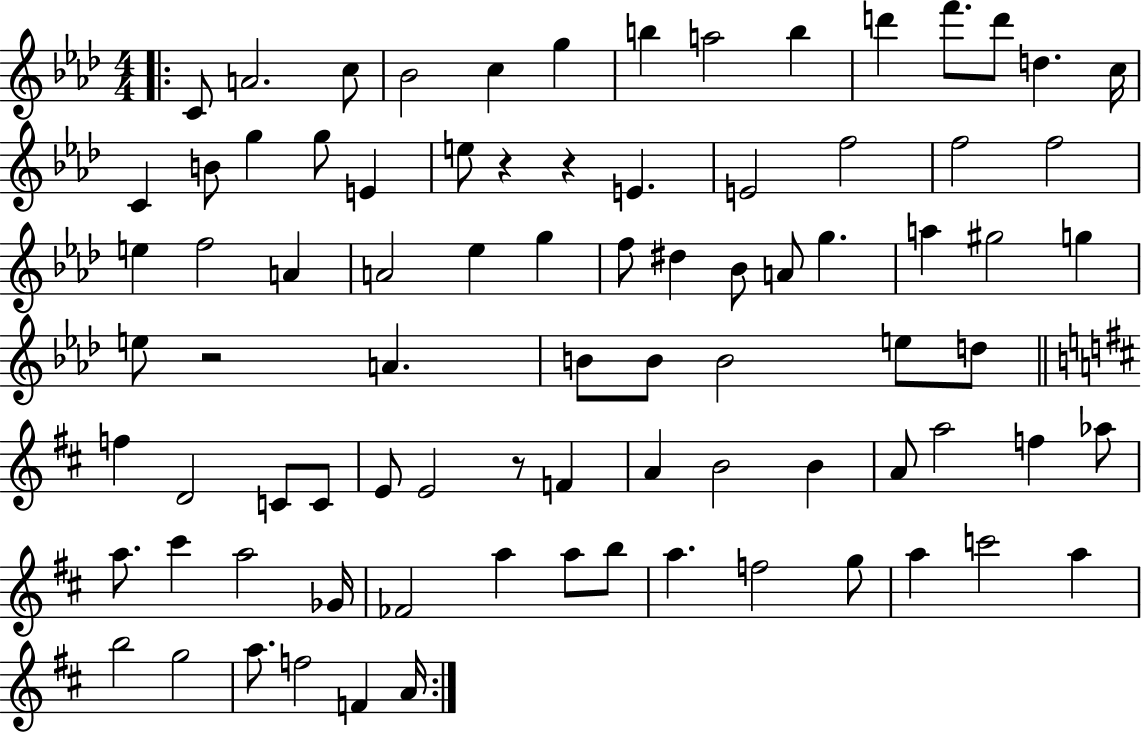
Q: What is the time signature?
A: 4/4